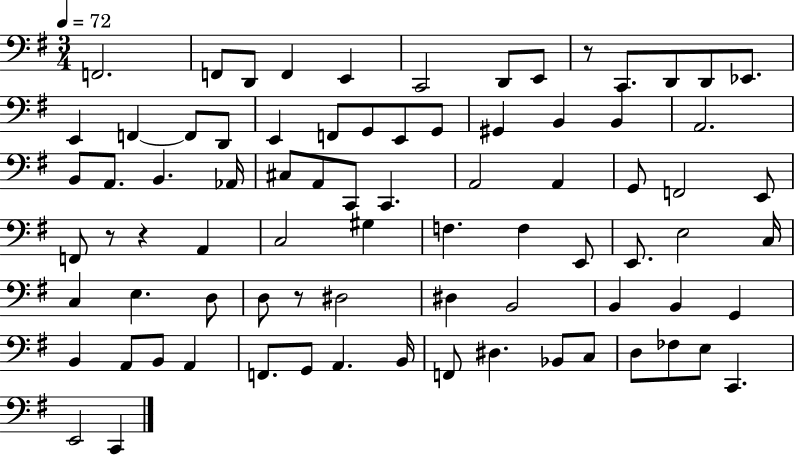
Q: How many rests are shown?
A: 4